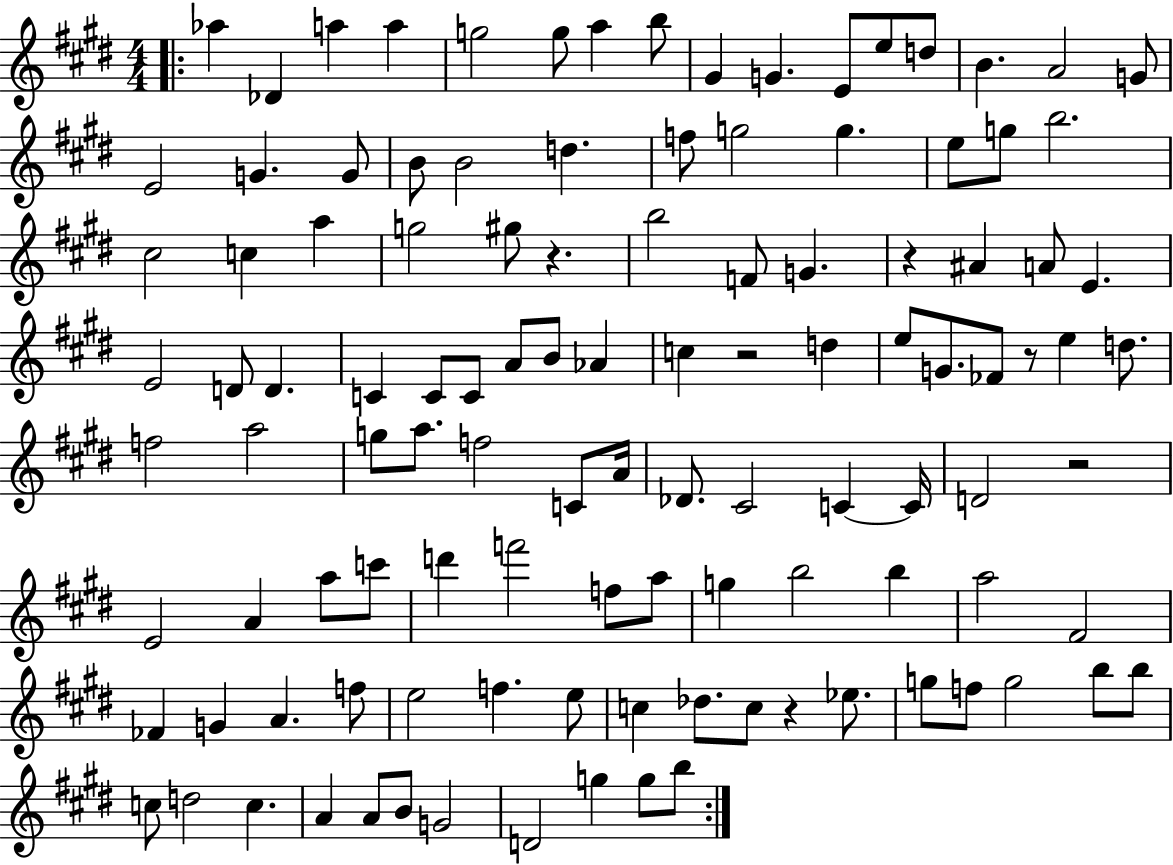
Ab5/q Db4/q A5/q A5/q G5/h G5/e A5/q B5/e G#4/q G4/q. E4/e E5/e D5/e B4/q. A4/h G4/e E4/h G4/q. G4/e B4/e B4/h D5/q. F5/e G5/h G5/q. E5/e G5/e B5/h. C#5/h C5/q A5/q G5/h G#5/e R/q. B5/h F4/e G4/q. R/q A#4/q A4/e E4/q. E4/h D4/e D4/q. C4/q C4/e C4/e A4/e B4/e Ab4/q C5/q R/h D5/q E5/e G4/e. Fb4/e R/e E5/q D5/e. F5/h A5/h G5/e A5/e. F5/h C4/e A4/s Db4/e. C#4/h C4/q C4/s D4/h R/h E4/h A4/q A5/e C6/e D6/q F6/h F5/e A5/e G5/q B5/h B5/q A5/h F#4/h Fb4/q G4/q A4/q. F5/e E5/h F5/q. E5/e C5/q Db5/e. C5/e R/q Eb5/e. G5/e F5/e G5/h B5/e B5/e C5/e D5/h C5/q. A4/q A4/e B4/e G4/h D4/h G5/q G5/e B5/e